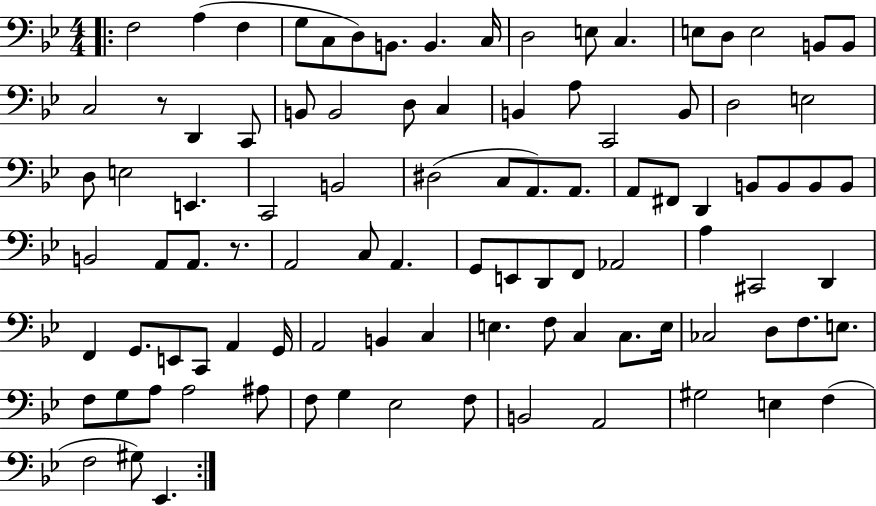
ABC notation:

X:1
T:
M:4/4
L:1/8
K:Bb clef=bass
|: F,4 (A,2 F,2 | G, C, D,) =B,,3/2 =B,,3 C,/2 | D,4 =E, C,3 | =E, D, =E,4 =B,, =B,, |
C,4 z D,,2 C,, | =B,, =B,,4 D, C,2 | =B,,2 A, C,,4 =B,, | D,4 =E,4 |
D, =E,4 =E,,3 | C,,4 =B,,4 | (^D,4 C, A,,3/2) A,,3/2 | A,, ^F,, D,,2 =B,, =B,, =B,, =B,, |
=B,,4 A,, A,,3/2 z3/2 | A,,4 C, A,,3 | G,, =E,, D,, F,, _A,,4 | A,2 ^C,,4 D,,2 |
F,,2 G,,3/2 =E,, C,, A,,2 G,,/2 | A,,4 =B,,2 C,2 | =E,3 F, C,2 C,3/2 =E,/2 | _C,4 D, F,3/2 =E,3/2 |
F, G, A, A,4 ^A, | F, G,2 E,4 F, | =B,,4 A,,4 | ^G,4 =E,2 (F,2 |
F,4 ^G,) E,,3 :|